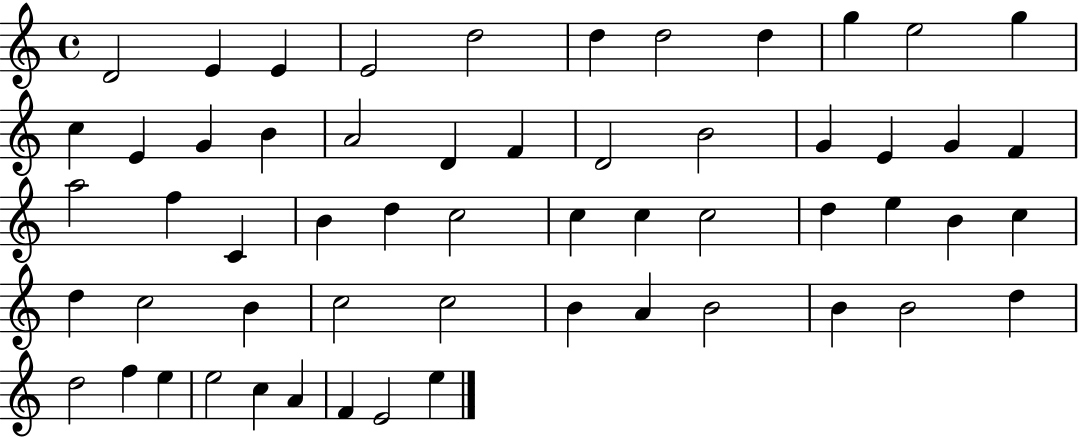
D4/h E4/q E4/q E4/h D5/h D5/q D5/h D5/q G5/q E5/h G5/q C5/q E4/q G4/q B4/q A4/h D4/q F4/q D4/h B4/h G4/q E4/q G4/q F4/q A5/h F5/q C4/q B4/q D5/q C5/h C5/q C5/q C5/h D5/q E5/q B4/q C5/q D5/q C5/h B4/q C5/h C5/h B4/q A4/q B4/h B4/q B4/h D5/q D5/h F5/q E5/q E5/h C5/q A4/q F4/q E4/h E5/q